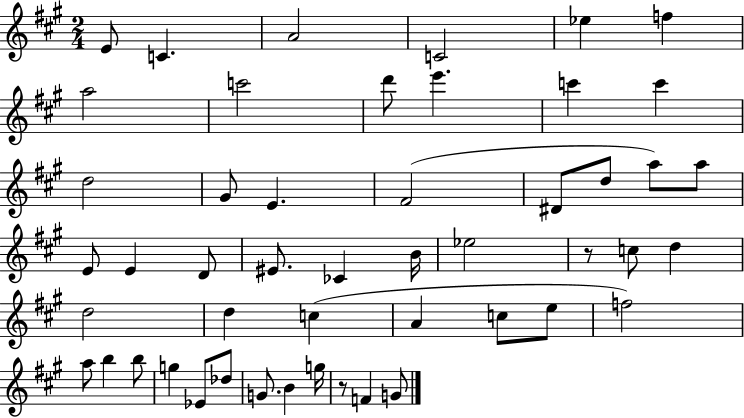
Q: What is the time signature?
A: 2/4